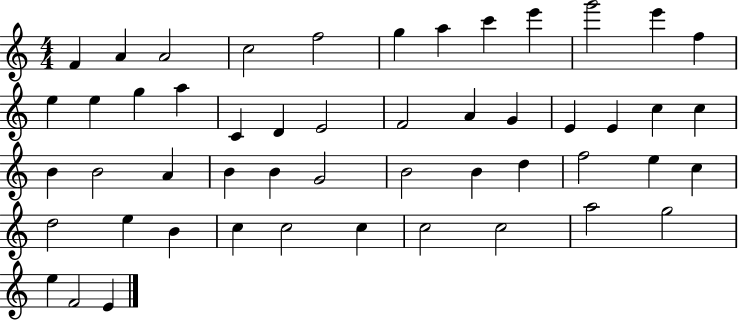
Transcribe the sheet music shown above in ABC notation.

X:1
T:
M:4/4
L:1/8
K:C
F2 A2 A4 | c4 f4 | g2 a2 c'2 e'2 | g'4 e'2 f2 |
e2 e2 g2 a2 | C2 D2 E4 | F4 A2 G2 | E2 E2 c2 c2 |
B2 B4 A2 | B2 B2 G4 | B4 B2 d2 | f4 e2 c2 |
d4 e2 B2 | c2 c4 c2 | c4 c4 | a4 g4 |
e2 F4 E2 |]